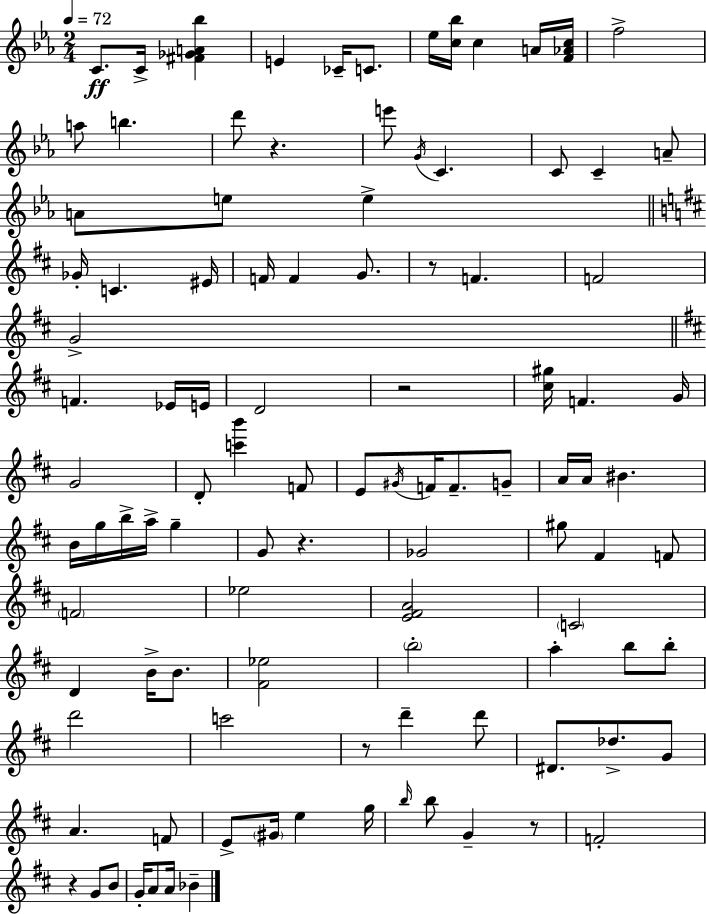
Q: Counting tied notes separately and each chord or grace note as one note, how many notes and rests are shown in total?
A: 104